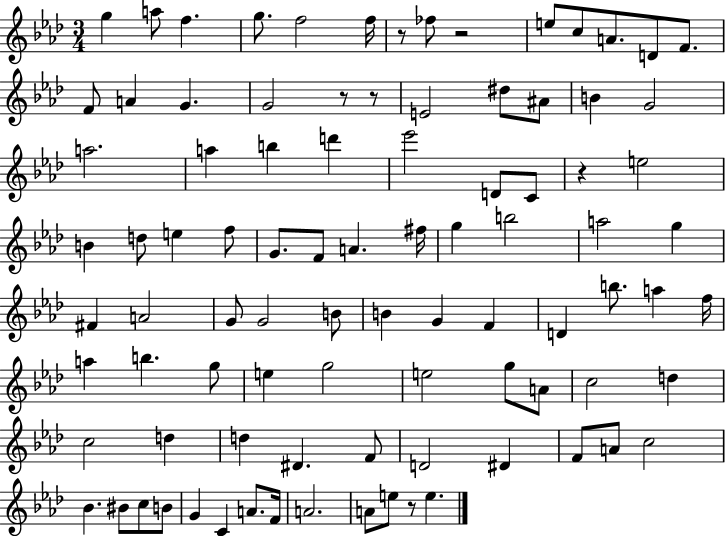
X:1
T:
M:3/4
L:1/8
K:Ab
g2 =a f3 | g3/2 f4 f/2 | z _f z4 | =e c =A3/2 =D F3/2 |
F =A2 G3 | G4 z z | =E4 ^d ^A | =B2 G4 |
=a6 | =a2 =b2 =d'2 | e'4 =D C | z2 =e4 |
=B2 =d =e2 f | G3/2 F =A3 ^f/2 | g2 =b4 | =a4 g2 |
^F2 =A4 | G G4 =B | =B2 G2 F2 | =D2 =b3/2 =a2 f/2 |
=a2 =b3 g | =e2 g4 | =e4 g =A | c4 =d2 |
c4 =d2 | =d2 ^D3 F | =D4 ^D2 | F =A c4 |
B3 ^B c =B | G2 C2 =A3/2 F/2 | =A6 | =A =e z =e3 |]